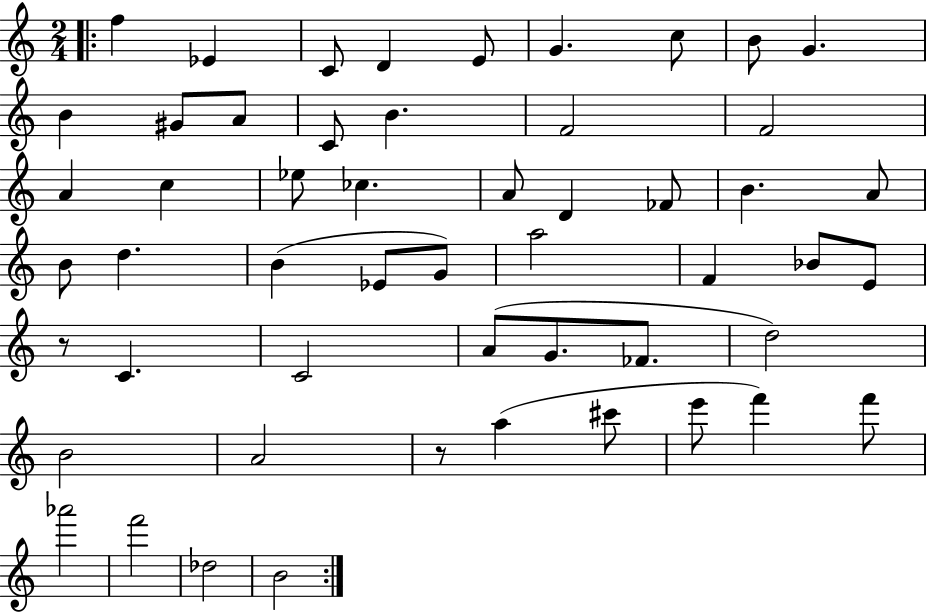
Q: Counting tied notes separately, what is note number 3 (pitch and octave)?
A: C4